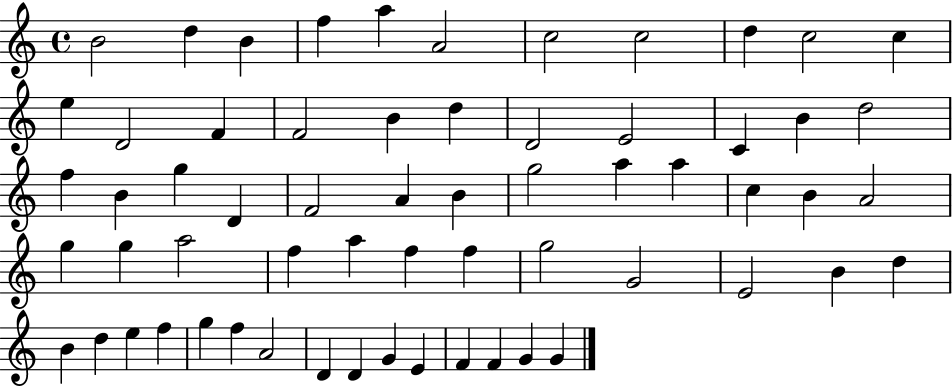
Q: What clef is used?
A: treble